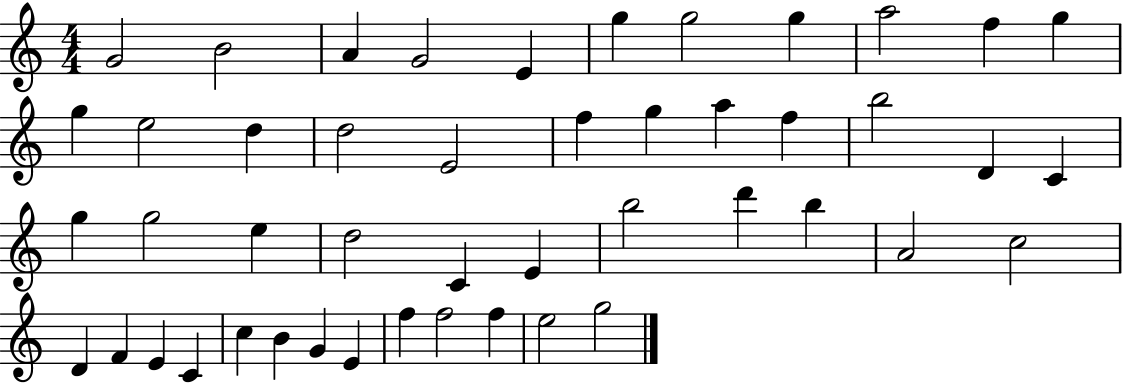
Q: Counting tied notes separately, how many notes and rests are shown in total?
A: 47